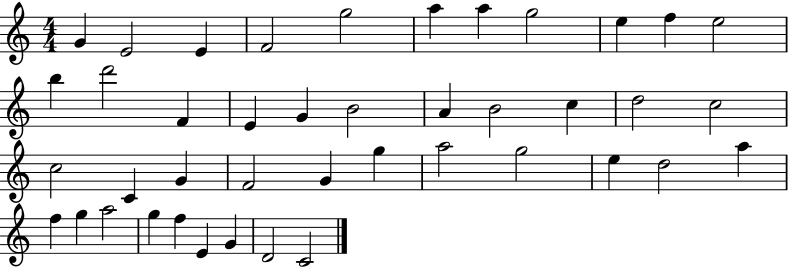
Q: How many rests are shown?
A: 0